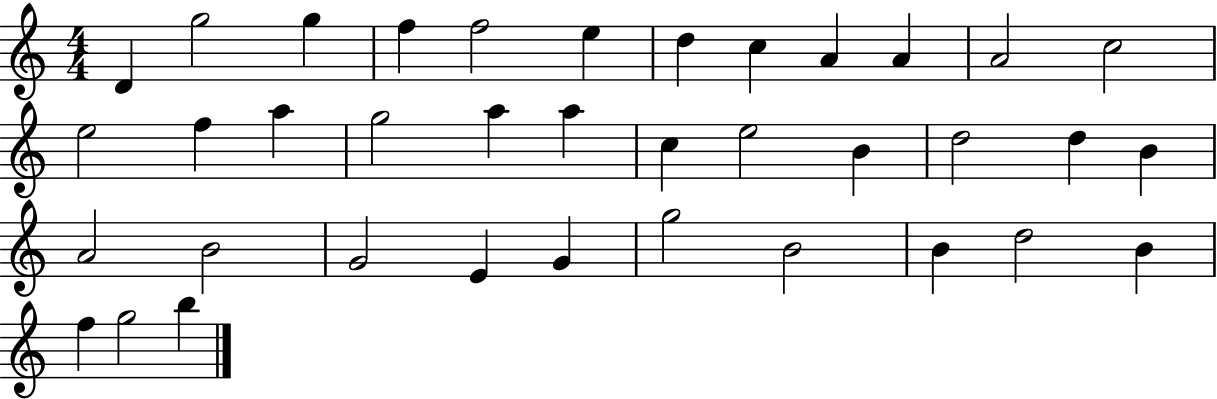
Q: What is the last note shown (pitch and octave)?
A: B5